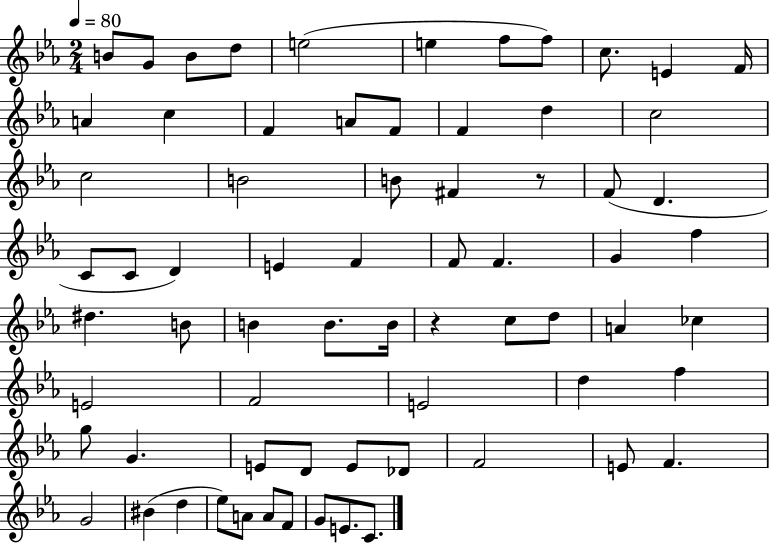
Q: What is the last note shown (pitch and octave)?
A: C4